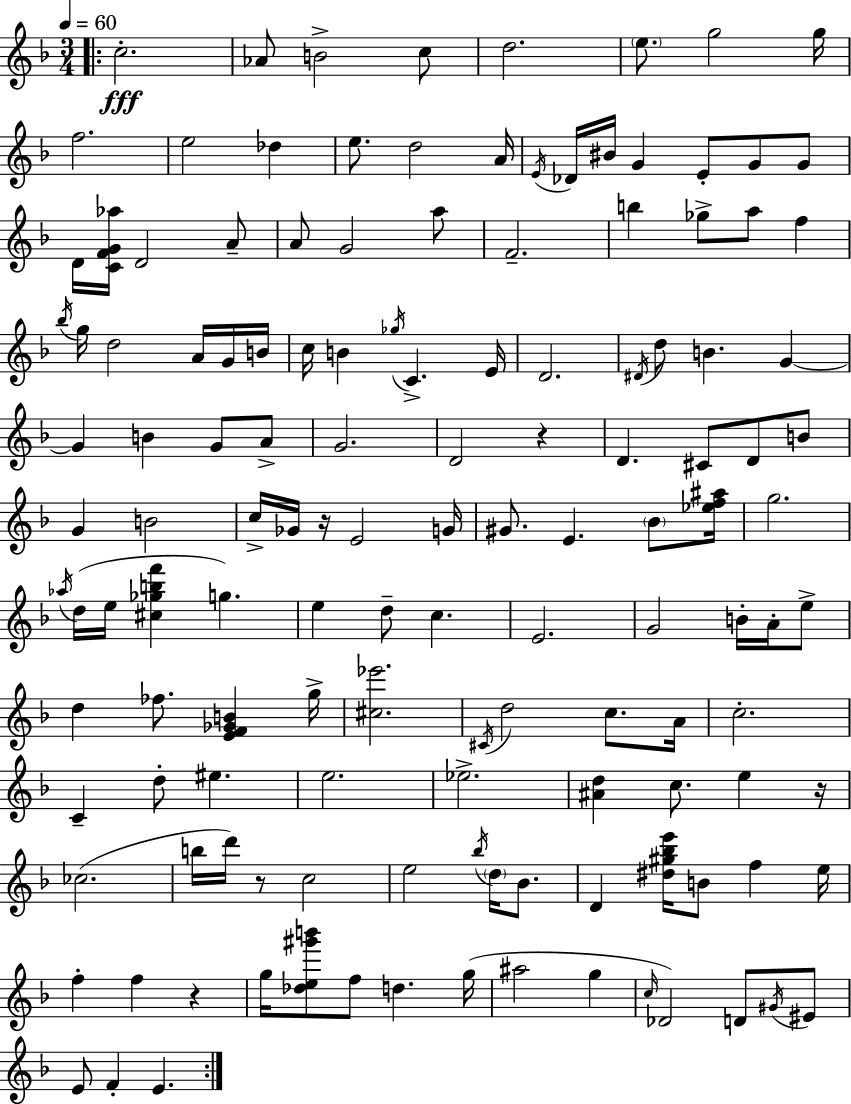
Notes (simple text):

C5/h. Ab4/e B4/h C5/e D5/h. E5/e. G5/h G5/s F5/h. E5/h Db5/q E5/e. D5/h A4/s {E4/s} Db4/s B#4/s G4/q E4/e G4/e G4/e D4/s [C4,F4,G4,Ab5]/s D4/h A4/e A4/e G4/h A5/e F4/h. B5/q Gb5/e A5/e F5/q {Bb5/s} G5/s D5/h A4/s G4/s B4/s C5/s B4/q {Gb5/s} C4/q. E4/s D4/h. {D#4/s} D5/e B4/q. G4/q G4/q B4/q G4/e A4/e G4/h. D4/h R/q D4/q. C#4/e D4/e B4/e G4/q B4/h C5/s Gb4/s R/s E4/h G4/s G#4/e. E4/q. Bb4/e [Eb5,F5,A#5]/s G5/h. {Ab5/s} D5/s E5/s [C#5,Gb5,B5,F6]/q G5/q. E5/q D5/e C5/q. E4/h. G4/h B4/s A4/s E5/e D5/q Fb5/e. [E4,F4,Gb4,B4]/q G5/s [C#5,Eb6]/h. {C#4/s} D5/h C5/e. A4/s C5/h. C4/q D5/e E#5/q. E5/h. Eb5/h. [A#4,D5]/q C5/e. E5/q R/s Cb5/h. B5/s D6/s R/e C5/h E5/h {Bb5/s} D5/s Bb4/e. D4/q [D#5,G#5,Bb5,E6]/s B4/e F5/q E5/s F5/q F5/q R/q G5/s [Db5,E5,G#6,B6]/e F5/e D5/q. G5/s A#5/h G5/q {C5/s} Db4/h D4/e {G#4/s} E#4/e E4/e F4/q E4/q.